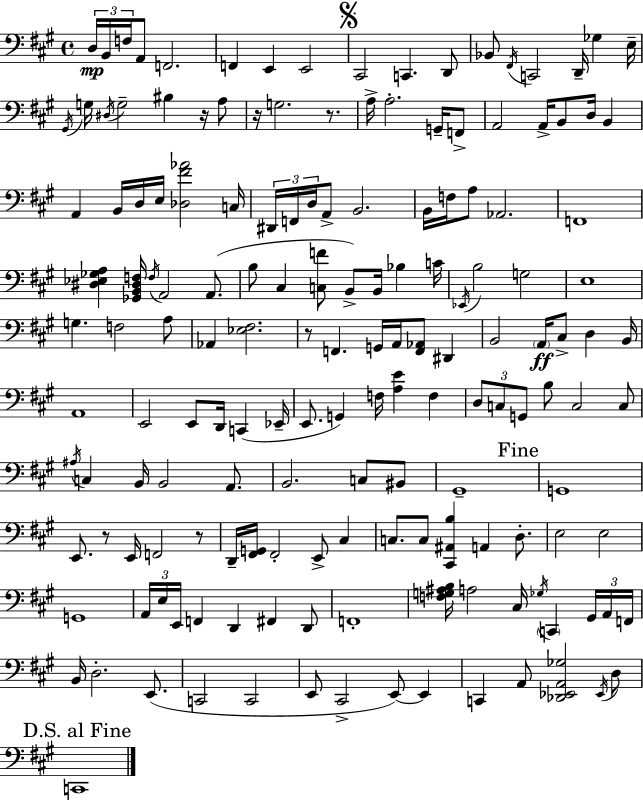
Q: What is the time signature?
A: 4/4